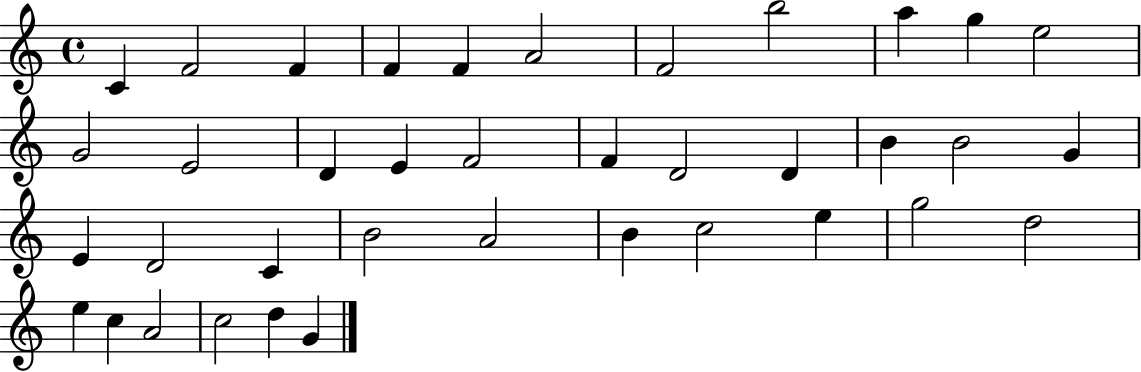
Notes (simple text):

C4/q F4/h F4/q F4/q F4/q A4/h F4/h B5/h A5/q G5/q E5/h G4/h E4/h D4/q E4/q F4/h F4/q D4/h D4/q B4/q B4/h G4/q E4/q D4/h C4/q B4/h A4/h B4/q C5/h E5/q G5/h D5/h E5/q C5/q A4/h C5/h D5/q G4/q